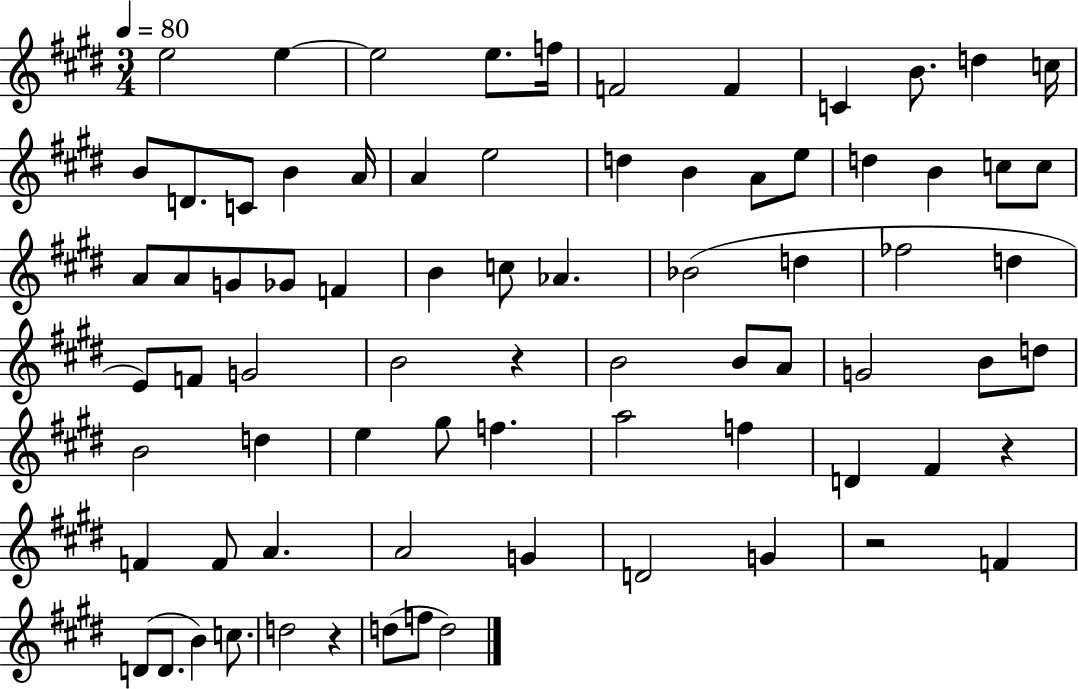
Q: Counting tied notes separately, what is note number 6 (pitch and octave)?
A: F4